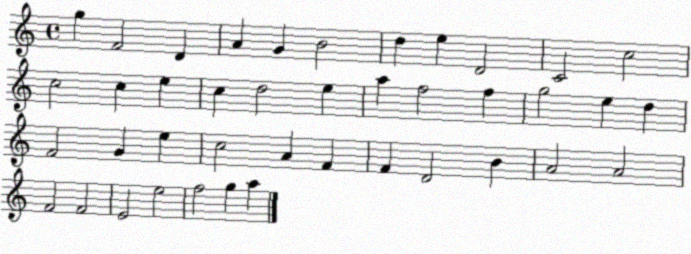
X:1
T:
M:C
L:1/8
K:C
g2 F4 D2 | A2 G2 B4 | d2 e2 D4 | C4 c4 |
c4 c2 e2 | c2 d4 e2 | a2 f4 f2 | g4 e2 d2 |
F4 G2 e2 | c4 A2 F2 | F2 D4 B2 | A4 A4 |
F4 F4 | E4 e4 | f4 g2 a2 |]